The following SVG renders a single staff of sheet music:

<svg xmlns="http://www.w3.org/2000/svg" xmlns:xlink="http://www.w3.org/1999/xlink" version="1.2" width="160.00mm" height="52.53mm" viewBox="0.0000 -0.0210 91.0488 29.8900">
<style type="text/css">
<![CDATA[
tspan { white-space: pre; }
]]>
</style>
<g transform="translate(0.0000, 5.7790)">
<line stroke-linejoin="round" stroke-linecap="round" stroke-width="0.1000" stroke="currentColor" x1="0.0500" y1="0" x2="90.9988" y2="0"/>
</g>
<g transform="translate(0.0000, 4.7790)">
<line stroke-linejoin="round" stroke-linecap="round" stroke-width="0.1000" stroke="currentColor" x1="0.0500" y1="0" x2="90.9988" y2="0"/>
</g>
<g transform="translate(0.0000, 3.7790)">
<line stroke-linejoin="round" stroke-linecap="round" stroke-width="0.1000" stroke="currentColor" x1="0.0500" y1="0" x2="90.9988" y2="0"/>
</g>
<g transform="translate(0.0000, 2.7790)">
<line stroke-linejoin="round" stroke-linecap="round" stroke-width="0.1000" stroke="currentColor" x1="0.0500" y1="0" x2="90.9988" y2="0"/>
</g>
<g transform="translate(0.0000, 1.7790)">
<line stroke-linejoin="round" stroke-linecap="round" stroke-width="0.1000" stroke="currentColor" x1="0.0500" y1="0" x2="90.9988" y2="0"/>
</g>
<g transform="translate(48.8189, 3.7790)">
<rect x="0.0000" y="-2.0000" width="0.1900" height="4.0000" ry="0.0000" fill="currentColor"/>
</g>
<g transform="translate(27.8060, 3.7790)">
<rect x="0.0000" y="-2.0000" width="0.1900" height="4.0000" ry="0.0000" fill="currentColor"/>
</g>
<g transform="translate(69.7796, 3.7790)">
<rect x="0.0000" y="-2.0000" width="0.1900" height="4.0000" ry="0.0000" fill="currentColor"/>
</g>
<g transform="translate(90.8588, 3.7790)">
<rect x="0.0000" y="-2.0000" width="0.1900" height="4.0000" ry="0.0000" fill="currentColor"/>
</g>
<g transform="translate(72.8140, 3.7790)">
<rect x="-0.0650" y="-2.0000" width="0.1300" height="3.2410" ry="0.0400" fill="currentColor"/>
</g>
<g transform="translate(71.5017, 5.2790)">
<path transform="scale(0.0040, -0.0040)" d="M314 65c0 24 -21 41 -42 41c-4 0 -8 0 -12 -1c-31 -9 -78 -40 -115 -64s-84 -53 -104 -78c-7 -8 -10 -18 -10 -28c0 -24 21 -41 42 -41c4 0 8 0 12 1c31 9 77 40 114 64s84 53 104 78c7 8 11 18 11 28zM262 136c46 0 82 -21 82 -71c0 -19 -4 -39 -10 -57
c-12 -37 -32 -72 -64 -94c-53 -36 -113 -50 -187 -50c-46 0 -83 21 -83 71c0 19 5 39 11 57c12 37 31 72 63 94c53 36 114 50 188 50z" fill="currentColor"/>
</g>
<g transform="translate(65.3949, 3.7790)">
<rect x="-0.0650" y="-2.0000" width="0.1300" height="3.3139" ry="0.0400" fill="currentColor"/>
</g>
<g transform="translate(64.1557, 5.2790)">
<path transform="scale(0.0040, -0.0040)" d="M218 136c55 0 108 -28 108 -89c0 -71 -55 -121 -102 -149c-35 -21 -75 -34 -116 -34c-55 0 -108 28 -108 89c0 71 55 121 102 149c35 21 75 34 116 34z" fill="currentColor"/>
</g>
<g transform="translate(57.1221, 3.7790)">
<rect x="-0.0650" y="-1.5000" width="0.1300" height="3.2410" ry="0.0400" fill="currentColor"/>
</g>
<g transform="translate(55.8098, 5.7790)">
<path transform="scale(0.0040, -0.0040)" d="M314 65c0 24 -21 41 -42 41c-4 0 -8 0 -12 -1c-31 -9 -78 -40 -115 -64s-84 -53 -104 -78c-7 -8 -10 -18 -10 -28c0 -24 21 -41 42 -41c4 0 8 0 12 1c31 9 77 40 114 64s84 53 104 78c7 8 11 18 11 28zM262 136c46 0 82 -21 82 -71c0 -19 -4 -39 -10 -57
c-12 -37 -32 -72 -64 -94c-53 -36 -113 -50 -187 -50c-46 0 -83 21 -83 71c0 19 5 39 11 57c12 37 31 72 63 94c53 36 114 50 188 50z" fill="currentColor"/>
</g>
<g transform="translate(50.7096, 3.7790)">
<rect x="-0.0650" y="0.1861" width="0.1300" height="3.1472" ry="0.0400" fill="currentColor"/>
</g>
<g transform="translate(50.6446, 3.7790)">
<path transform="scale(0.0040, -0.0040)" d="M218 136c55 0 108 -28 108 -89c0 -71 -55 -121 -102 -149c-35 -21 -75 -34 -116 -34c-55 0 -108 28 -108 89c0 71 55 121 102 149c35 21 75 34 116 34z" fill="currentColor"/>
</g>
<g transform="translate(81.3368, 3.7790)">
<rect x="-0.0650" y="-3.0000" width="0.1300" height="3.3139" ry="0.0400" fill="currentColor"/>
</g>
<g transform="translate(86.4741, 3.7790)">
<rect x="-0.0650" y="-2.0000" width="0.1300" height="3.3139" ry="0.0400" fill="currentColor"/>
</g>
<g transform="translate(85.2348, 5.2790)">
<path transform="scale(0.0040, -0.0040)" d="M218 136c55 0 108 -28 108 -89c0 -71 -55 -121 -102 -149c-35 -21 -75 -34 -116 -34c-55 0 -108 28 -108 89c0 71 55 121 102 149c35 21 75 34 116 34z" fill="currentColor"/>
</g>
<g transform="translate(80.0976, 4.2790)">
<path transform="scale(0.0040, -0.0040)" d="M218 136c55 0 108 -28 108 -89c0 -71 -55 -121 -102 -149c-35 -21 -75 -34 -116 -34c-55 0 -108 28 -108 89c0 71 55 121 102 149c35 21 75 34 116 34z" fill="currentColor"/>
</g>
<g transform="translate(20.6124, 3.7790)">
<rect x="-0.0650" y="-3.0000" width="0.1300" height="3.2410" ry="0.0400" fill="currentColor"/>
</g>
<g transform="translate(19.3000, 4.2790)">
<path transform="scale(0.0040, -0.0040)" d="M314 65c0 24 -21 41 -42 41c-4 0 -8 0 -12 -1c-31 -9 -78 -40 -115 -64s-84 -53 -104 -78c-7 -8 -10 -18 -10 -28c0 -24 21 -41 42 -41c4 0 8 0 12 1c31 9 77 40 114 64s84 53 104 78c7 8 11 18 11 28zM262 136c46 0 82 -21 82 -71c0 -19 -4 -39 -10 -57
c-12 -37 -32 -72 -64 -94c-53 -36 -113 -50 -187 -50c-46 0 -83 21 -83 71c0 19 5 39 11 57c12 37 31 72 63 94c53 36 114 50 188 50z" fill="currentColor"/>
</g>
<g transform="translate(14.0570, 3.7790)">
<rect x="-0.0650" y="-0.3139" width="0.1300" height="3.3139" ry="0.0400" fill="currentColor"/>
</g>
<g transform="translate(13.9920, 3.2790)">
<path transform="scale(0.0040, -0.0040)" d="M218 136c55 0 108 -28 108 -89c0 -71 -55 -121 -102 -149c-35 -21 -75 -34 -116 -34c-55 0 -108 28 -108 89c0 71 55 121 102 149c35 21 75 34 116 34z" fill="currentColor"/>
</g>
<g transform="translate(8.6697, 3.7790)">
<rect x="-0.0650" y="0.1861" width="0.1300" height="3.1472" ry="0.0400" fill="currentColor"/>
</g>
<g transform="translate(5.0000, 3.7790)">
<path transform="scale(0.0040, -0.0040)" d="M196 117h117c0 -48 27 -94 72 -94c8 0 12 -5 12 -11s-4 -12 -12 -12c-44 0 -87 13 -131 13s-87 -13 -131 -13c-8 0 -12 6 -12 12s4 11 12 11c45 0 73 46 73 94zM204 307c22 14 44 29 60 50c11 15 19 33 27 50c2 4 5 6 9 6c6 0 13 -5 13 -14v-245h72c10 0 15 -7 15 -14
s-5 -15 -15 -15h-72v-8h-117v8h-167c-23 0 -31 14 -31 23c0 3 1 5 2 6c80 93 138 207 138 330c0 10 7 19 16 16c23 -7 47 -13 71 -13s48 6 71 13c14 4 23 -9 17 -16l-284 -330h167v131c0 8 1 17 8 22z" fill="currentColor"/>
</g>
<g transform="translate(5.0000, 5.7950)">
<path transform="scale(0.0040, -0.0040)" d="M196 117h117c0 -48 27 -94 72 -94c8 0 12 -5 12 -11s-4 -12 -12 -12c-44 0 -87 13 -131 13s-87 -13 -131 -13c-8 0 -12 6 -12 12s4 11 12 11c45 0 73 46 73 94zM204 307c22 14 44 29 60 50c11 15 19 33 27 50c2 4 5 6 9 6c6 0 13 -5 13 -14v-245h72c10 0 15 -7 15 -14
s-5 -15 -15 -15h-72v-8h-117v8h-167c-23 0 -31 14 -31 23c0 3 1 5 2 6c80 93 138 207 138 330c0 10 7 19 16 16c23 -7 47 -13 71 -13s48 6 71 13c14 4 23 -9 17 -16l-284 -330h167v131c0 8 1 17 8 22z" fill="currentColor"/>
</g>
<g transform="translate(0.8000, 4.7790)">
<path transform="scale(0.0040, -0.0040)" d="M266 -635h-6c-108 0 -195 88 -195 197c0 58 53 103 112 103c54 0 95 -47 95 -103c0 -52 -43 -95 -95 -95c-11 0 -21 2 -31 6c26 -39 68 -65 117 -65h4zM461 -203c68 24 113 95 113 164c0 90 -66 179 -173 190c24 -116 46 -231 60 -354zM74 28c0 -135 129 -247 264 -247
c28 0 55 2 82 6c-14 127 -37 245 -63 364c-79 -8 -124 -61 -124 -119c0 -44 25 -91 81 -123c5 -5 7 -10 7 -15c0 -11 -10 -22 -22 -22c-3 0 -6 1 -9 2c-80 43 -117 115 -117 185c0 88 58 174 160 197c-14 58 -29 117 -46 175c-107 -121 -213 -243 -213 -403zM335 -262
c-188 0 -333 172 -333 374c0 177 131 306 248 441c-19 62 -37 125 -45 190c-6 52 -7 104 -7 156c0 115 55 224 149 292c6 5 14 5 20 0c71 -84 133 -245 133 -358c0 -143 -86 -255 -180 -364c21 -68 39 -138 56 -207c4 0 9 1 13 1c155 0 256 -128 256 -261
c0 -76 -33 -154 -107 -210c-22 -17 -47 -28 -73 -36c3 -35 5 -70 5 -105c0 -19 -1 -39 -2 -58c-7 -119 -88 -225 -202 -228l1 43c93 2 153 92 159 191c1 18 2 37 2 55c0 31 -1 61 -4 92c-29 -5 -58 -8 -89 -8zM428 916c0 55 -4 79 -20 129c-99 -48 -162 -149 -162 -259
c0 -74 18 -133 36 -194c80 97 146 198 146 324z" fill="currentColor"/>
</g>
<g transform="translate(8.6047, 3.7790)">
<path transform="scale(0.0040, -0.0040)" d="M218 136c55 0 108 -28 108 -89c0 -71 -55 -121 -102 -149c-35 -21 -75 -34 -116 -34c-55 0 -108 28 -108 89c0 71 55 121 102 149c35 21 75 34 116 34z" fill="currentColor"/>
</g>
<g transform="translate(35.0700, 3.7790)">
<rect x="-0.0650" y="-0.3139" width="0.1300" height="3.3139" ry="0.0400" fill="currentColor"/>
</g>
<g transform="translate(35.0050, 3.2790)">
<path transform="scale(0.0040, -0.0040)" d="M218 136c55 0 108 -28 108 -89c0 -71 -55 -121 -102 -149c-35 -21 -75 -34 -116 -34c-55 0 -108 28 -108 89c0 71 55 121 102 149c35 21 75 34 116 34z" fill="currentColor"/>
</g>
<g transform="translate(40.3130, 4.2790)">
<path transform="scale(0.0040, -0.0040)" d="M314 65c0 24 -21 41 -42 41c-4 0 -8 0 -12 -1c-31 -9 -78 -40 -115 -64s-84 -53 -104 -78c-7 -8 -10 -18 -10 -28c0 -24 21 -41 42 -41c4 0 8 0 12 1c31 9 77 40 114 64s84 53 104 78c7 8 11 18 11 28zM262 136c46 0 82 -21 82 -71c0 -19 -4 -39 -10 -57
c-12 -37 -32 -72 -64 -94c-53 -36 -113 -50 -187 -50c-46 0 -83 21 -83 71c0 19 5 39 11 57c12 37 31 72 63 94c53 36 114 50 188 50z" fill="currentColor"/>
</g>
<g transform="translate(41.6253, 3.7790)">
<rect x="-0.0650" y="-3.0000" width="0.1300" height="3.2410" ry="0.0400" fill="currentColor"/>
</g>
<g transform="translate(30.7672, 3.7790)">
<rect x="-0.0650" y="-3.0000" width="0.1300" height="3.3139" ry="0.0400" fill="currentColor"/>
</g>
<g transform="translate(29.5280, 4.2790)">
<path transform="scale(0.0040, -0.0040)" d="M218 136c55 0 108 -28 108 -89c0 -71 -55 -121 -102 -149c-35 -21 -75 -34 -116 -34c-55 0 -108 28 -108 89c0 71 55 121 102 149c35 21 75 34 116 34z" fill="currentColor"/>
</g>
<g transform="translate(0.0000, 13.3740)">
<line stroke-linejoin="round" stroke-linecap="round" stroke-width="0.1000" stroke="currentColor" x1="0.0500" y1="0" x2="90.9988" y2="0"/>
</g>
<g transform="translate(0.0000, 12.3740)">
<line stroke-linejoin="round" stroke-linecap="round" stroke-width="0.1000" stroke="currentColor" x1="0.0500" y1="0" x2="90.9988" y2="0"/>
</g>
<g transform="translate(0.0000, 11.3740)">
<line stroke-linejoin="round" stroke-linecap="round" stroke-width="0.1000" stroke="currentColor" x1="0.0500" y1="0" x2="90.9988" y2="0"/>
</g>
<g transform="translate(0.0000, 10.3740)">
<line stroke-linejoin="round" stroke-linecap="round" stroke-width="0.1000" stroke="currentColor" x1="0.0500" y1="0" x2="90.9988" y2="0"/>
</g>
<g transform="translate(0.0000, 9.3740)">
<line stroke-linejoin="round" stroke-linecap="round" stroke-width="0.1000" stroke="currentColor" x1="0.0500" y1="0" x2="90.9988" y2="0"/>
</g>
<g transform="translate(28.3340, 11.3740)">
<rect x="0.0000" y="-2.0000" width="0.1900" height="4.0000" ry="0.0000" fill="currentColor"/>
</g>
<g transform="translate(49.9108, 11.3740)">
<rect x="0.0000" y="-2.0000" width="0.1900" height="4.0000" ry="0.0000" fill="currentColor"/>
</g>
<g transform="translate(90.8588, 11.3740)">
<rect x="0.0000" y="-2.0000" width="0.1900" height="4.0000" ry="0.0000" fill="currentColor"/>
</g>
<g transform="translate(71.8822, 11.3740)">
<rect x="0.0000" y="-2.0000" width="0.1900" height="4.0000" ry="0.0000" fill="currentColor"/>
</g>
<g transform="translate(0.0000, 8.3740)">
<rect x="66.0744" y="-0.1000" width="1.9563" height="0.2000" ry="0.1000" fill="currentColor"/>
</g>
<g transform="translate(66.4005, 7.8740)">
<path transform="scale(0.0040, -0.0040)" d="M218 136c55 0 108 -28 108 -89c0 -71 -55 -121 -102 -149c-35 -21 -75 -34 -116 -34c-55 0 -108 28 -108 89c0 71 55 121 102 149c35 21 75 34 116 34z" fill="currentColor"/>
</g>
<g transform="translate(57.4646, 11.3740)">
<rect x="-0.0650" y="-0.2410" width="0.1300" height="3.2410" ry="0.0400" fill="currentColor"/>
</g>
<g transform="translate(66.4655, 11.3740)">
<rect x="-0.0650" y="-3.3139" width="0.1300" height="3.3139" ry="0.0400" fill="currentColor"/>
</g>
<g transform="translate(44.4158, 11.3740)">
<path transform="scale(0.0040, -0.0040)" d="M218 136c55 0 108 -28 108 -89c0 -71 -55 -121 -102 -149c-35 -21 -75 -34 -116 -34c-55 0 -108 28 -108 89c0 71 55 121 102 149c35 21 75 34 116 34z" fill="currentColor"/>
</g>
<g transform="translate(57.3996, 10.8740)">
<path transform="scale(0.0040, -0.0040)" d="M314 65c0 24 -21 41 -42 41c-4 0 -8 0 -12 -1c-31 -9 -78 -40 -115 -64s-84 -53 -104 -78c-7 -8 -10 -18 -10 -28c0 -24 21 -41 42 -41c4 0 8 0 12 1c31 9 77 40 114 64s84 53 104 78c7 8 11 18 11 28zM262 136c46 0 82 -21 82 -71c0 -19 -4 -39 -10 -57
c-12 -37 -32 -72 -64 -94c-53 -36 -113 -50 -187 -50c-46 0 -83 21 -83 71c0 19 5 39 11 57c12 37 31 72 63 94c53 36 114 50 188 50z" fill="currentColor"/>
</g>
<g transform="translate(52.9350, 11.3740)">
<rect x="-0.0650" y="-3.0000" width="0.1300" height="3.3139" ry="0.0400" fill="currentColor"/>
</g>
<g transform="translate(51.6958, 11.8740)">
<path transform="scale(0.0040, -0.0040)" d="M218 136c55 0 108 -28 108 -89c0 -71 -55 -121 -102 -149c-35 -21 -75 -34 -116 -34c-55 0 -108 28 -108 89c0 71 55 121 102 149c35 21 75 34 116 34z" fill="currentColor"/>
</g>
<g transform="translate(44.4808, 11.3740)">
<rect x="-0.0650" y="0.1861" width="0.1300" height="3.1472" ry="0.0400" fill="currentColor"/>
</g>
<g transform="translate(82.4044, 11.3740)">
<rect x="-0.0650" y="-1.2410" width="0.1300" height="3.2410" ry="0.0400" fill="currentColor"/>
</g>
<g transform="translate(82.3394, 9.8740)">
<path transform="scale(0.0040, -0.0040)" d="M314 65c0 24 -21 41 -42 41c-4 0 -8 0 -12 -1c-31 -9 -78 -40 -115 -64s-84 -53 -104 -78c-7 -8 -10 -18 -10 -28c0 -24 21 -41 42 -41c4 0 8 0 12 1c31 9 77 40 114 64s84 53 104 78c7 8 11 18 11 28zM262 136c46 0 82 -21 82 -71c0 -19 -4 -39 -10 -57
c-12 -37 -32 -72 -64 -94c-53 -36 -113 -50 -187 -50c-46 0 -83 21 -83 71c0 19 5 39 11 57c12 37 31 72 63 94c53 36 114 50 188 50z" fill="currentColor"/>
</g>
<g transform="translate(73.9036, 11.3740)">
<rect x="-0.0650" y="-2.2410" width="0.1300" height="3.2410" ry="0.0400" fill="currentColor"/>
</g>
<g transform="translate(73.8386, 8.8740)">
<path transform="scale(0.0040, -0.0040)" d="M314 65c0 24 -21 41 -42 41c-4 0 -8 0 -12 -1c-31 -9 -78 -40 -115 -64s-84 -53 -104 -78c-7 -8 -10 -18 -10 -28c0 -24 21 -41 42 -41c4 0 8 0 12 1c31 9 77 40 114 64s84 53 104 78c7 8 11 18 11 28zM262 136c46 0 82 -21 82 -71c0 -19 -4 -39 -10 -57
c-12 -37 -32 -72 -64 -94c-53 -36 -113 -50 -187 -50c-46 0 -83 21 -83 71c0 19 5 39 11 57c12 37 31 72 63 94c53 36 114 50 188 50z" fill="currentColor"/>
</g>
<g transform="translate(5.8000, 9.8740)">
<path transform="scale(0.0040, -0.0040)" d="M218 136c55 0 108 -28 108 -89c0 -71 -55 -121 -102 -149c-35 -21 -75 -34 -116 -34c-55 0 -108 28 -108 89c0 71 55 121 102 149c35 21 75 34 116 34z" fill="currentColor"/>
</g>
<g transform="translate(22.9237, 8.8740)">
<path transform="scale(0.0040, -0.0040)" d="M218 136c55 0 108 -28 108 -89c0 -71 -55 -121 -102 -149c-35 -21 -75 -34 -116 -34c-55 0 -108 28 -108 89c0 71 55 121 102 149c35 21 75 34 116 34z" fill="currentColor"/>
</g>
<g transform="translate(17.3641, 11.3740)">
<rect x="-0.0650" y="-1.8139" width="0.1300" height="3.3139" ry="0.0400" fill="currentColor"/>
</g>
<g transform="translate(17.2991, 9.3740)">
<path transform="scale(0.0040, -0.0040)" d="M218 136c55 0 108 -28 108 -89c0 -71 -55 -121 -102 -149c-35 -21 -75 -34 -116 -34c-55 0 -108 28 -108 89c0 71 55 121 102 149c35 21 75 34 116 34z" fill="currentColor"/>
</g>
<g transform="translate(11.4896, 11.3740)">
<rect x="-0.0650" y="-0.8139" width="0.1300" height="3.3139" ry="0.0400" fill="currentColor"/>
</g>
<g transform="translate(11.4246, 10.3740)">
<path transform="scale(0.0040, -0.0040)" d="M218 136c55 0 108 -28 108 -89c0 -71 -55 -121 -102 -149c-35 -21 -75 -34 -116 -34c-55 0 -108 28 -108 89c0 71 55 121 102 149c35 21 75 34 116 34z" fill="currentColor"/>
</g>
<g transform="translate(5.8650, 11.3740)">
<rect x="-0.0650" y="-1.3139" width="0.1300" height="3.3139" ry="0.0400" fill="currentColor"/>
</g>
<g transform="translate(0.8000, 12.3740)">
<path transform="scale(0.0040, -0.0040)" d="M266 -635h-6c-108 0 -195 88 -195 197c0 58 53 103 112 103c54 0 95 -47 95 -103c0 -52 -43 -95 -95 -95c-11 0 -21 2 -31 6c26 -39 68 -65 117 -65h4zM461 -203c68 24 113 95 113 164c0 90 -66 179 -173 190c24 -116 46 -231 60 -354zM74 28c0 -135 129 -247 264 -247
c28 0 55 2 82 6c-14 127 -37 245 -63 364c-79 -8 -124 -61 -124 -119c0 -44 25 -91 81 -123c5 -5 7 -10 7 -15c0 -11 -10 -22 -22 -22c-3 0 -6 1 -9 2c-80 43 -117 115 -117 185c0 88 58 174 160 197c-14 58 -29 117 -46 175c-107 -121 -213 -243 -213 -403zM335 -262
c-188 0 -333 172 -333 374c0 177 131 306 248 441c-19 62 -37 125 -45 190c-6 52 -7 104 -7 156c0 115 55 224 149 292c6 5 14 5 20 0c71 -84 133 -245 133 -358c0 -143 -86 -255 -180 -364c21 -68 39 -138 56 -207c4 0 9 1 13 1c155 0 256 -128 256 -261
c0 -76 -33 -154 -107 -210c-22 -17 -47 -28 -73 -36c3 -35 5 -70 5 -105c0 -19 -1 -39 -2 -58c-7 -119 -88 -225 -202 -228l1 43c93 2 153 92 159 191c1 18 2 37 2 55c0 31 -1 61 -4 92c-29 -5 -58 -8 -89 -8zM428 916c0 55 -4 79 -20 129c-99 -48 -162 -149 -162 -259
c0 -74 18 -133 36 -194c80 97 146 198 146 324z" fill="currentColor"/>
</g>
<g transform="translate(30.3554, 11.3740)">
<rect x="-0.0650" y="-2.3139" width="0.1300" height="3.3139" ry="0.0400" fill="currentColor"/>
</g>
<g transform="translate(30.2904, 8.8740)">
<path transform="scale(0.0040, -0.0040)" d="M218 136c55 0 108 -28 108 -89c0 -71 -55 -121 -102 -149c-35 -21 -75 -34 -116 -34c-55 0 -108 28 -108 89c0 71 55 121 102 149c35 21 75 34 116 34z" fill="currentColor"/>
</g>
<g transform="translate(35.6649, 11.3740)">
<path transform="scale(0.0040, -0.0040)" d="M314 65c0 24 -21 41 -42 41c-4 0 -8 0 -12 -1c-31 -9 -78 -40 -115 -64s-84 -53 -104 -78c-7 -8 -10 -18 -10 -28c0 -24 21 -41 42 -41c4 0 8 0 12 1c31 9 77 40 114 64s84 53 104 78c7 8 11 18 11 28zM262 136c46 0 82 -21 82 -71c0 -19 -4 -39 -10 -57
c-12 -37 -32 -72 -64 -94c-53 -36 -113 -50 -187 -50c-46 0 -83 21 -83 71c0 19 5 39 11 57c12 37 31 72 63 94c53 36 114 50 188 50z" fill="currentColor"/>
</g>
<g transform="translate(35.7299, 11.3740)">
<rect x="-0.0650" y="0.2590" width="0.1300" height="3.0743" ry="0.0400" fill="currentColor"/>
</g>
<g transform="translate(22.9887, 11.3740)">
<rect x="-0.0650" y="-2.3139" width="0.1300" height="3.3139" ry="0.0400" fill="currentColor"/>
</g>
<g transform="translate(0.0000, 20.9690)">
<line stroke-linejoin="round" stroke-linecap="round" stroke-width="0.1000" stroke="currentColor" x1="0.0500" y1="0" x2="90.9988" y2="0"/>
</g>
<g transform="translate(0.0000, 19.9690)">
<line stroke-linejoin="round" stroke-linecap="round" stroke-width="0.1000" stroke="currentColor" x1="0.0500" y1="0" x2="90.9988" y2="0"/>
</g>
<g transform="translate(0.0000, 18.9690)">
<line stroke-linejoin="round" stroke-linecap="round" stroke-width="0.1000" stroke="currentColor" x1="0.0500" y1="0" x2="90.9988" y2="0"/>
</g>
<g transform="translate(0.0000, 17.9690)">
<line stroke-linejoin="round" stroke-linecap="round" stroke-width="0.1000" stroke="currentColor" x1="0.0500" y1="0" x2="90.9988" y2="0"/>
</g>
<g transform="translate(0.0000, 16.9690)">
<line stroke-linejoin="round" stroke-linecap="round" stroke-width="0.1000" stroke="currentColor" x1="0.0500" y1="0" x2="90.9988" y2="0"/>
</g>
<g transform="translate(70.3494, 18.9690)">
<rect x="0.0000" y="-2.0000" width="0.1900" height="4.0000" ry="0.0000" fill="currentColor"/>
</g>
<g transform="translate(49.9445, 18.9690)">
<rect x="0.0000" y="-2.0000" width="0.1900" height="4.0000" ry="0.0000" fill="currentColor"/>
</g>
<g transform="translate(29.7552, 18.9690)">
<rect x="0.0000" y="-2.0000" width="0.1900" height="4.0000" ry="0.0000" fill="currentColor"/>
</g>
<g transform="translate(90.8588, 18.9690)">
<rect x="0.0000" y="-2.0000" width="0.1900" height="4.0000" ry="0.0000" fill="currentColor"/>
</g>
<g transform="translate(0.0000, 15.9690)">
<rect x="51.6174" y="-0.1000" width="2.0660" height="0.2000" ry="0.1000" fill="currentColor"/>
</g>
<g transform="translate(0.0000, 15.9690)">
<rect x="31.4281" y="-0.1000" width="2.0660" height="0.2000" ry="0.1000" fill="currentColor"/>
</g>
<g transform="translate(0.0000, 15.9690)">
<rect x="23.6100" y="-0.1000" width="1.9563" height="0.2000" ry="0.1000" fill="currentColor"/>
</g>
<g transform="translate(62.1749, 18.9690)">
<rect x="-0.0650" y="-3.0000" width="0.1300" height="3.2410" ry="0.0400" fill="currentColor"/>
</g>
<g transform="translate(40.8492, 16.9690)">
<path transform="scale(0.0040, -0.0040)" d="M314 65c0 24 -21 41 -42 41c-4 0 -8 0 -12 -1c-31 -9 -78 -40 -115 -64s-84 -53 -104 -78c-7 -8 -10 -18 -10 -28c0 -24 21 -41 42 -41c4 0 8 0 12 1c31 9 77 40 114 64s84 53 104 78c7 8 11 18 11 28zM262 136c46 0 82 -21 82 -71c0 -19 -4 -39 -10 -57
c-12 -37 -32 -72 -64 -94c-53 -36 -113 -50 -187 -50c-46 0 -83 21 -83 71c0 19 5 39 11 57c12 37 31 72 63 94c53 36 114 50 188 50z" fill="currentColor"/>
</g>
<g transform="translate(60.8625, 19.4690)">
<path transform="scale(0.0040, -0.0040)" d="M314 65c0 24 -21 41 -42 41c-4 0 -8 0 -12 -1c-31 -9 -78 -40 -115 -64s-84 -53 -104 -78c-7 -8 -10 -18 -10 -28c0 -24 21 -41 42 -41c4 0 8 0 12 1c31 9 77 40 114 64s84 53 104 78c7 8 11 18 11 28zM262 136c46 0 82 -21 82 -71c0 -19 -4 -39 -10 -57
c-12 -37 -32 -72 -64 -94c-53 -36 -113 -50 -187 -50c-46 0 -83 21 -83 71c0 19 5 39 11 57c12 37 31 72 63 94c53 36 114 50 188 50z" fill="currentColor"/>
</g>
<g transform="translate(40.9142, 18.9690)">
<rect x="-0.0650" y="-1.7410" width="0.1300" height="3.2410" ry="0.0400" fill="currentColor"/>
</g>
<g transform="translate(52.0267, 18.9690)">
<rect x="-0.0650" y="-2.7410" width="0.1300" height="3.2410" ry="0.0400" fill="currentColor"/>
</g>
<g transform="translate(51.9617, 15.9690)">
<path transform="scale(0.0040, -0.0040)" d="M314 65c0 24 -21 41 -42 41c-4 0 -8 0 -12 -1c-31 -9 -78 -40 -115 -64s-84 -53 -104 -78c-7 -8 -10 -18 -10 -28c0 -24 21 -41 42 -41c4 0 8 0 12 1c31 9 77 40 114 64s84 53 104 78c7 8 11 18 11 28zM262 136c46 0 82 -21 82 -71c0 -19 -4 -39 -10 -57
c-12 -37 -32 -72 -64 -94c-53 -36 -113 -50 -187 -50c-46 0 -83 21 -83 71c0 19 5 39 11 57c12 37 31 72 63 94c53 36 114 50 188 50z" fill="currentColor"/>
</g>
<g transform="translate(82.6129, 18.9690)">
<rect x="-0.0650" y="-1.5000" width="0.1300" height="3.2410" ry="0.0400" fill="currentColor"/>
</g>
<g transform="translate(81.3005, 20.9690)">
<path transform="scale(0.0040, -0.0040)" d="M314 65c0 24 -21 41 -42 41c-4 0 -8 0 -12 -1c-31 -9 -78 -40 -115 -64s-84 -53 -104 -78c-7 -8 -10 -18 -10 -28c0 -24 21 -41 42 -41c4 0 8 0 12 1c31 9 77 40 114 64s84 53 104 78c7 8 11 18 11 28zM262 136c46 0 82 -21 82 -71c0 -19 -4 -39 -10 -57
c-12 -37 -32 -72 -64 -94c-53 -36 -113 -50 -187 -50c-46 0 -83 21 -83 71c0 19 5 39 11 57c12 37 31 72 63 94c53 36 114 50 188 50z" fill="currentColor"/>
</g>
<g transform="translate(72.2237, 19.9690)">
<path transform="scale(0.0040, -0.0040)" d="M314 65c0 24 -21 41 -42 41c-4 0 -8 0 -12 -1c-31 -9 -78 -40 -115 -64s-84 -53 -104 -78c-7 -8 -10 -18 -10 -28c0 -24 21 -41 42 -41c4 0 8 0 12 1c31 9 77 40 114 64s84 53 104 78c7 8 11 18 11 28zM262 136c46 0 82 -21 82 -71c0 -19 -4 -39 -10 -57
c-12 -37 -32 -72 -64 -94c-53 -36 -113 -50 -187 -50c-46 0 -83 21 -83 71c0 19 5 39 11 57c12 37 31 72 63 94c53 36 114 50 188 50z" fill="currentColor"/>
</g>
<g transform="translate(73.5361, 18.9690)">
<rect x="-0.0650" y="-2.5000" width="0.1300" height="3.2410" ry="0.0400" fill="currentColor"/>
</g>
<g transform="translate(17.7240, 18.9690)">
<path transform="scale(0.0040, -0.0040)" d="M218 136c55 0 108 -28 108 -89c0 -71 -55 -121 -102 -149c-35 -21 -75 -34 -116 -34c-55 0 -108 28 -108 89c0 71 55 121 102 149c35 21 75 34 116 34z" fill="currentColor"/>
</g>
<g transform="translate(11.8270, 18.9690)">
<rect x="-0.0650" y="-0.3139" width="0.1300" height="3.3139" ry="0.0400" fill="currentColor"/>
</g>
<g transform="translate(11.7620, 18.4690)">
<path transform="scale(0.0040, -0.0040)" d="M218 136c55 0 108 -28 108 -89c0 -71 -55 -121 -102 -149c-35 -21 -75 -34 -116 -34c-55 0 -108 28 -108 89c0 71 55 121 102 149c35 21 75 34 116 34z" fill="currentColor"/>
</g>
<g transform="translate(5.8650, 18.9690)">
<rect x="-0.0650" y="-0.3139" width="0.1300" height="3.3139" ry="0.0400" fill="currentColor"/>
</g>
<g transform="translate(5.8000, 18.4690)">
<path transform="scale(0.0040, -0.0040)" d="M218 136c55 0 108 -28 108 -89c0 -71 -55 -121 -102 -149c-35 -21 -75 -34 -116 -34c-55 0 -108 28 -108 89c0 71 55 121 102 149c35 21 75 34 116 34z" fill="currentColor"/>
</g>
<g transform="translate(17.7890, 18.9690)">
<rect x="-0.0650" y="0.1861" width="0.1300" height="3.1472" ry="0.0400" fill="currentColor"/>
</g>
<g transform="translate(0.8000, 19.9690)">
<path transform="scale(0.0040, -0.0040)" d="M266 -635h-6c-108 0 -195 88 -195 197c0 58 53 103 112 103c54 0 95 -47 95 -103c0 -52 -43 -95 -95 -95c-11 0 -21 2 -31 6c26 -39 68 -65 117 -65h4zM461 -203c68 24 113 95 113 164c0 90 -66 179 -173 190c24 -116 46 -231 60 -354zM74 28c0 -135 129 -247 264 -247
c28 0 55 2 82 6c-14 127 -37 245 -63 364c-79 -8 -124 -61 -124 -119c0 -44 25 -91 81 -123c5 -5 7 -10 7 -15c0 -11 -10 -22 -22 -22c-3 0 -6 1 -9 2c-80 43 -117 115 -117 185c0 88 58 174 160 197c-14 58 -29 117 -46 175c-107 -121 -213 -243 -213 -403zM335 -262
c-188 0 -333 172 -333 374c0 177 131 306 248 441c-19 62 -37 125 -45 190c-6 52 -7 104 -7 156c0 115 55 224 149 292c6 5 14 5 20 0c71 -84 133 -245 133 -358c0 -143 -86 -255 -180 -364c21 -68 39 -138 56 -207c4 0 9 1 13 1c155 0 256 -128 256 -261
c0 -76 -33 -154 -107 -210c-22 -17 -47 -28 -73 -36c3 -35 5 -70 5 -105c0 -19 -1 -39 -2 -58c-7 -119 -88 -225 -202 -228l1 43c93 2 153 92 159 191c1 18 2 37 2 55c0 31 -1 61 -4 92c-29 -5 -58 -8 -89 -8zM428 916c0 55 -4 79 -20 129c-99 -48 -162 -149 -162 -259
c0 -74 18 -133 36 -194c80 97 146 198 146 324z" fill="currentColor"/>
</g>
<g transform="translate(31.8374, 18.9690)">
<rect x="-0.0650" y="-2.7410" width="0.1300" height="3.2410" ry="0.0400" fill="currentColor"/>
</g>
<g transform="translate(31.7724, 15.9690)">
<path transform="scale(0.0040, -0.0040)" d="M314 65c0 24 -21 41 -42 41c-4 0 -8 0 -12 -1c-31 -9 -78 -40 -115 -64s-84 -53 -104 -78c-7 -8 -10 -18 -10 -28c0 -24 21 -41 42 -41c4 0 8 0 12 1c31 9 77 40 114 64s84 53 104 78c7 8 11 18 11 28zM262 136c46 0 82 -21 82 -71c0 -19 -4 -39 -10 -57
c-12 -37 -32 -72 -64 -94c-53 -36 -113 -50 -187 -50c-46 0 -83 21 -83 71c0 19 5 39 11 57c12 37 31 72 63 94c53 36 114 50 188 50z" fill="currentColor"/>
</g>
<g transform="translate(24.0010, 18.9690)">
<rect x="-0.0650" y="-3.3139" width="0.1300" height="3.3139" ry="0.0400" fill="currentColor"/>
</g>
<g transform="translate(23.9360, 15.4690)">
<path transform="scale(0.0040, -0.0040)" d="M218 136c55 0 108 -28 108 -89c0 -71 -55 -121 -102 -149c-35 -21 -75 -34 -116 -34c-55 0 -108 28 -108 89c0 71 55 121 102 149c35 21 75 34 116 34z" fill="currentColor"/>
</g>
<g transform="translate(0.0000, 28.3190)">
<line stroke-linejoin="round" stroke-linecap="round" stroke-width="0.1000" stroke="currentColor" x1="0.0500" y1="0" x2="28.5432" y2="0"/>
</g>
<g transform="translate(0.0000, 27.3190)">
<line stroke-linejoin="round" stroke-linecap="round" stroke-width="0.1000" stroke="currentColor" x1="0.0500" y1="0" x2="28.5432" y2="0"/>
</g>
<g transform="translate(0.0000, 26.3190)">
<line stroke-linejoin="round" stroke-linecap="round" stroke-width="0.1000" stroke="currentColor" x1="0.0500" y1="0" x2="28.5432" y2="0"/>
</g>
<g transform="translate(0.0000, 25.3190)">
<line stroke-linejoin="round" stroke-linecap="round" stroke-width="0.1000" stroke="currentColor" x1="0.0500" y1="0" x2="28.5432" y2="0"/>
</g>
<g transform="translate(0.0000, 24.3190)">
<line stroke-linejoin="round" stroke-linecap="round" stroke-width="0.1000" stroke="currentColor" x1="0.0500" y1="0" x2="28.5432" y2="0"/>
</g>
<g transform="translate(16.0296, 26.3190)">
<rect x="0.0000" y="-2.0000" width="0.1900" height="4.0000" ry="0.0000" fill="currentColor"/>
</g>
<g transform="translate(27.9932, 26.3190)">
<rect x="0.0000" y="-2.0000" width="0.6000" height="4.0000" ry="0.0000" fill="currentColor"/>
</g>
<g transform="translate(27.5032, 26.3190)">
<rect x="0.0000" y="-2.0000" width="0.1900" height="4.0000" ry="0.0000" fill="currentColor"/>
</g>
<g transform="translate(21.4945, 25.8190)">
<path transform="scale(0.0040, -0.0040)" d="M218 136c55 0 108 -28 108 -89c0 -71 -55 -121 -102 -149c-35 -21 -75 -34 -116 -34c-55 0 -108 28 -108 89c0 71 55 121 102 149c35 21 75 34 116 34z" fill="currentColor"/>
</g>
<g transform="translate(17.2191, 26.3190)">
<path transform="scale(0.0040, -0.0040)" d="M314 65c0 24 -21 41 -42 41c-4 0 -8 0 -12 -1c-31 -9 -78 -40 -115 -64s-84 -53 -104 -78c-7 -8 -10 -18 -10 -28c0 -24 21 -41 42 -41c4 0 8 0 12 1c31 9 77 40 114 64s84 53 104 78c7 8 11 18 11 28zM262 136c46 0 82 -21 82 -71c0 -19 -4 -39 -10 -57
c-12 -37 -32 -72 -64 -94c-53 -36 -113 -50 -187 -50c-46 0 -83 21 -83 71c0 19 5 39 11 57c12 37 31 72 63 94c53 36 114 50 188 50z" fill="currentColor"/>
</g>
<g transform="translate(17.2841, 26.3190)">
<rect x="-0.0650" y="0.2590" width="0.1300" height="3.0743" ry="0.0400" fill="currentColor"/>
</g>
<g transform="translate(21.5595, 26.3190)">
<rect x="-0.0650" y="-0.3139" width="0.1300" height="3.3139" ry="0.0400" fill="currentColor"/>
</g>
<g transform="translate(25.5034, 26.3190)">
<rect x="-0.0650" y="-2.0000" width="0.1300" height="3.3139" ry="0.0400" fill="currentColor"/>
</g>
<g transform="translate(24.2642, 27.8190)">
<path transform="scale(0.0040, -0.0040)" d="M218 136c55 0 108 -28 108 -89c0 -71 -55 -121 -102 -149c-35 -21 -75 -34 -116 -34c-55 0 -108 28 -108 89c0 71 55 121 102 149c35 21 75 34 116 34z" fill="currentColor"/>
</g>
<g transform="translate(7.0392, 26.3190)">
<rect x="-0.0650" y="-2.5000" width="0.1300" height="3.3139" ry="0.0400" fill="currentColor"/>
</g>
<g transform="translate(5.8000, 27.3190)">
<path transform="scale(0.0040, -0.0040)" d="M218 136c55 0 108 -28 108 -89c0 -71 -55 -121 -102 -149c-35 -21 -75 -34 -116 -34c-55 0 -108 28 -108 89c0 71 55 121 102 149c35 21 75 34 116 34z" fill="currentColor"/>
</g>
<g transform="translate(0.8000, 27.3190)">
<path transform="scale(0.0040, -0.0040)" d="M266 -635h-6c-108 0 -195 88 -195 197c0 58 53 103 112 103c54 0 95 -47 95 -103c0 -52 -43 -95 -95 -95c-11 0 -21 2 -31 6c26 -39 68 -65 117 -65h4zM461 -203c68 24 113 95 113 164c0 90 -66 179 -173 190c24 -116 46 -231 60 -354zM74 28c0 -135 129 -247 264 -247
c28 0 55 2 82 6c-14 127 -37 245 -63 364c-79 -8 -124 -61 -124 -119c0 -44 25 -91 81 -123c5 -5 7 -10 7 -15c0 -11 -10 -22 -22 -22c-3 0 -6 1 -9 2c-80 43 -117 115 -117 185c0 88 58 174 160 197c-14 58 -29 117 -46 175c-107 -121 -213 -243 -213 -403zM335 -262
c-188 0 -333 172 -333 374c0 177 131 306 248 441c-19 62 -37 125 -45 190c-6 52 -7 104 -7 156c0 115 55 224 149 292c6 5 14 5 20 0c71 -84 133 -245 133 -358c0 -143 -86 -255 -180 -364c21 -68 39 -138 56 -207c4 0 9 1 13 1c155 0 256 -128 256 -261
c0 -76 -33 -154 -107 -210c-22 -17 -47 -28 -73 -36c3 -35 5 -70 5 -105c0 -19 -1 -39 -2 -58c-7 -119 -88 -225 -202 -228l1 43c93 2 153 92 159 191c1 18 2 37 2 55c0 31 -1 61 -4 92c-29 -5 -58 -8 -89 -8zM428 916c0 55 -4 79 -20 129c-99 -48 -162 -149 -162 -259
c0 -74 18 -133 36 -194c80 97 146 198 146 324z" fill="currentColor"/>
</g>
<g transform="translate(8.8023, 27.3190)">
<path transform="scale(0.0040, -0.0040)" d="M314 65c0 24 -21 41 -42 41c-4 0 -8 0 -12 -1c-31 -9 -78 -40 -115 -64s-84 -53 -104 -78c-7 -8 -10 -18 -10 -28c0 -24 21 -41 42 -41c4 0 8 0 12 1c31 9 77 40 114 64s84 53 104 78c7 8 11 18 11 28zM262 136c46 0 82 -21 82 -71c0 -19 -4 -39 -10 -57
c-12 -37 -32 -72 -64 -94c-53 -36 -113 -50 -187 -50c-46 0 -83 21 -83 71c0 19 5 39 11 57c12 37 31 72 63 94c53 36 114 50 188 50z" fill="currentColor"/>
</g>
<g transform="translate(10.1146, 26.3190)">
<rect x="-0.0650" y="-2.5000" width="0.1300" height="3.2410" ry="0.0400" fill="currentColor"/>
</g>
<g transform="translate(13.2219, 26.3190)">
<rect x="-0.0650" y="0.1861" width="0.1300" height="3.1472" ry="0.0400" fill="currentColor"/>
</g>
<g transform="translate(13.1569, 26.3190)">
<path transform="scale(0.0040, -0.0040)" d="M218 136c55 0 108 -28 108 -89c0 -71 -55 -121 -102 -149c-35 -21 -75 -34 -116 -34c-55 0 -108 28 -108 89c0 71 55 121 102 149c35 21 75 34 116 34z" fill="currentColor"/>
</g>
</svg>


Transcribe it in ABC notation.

X:1
T:
M:4/4
L:1/8
K:C
B2 c2 A4 | A2 c2 A4 | B2 E4 F2 | F4 A2 F2 |
e2 d2 f2 g2 | g2 B4 B2 | A2 c4 b2 | g4 e4 |
c2 c2 B2 b2 | a4 f4 | a4 A4 | G4 E4 |
G2 G4 B2 | B4 c2 F2 |]